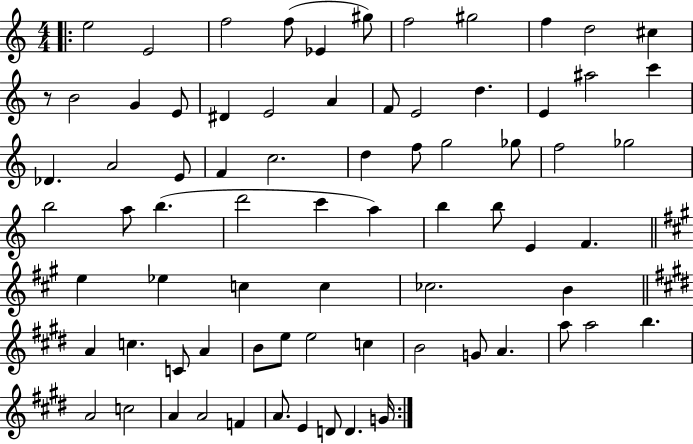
E5/h E4/h F5/h F5/e Eb4/q G#5/e F5/h G#5/h F5/q D5/h C#5/q R/e B4/h G4/q E4/e D#4/q E4/h A4/q F4/e E4/h D5/q. E4/q A#5/h C6/q Db4/q. A4/h E4/e F4/q C5/h. D5/q F5/e G5/h Gb5/e F5/h Gb5/h B5/h A5/e B5/q. D6/h C6/q A5/q B5/q B5/e E4/q F4/q. E5/q Eb5/q C5/q C5/q Cb5/h. B4/q A4/q C5/q. C4/e A4/q B4/e E5/e E5/h C5/q B4/h G4/e A4/q. A5/e A5/h B5/q. A4/h C5/h A4/q A4/h F4/q A4/e. E4/q D4/e D4/q. G4/s